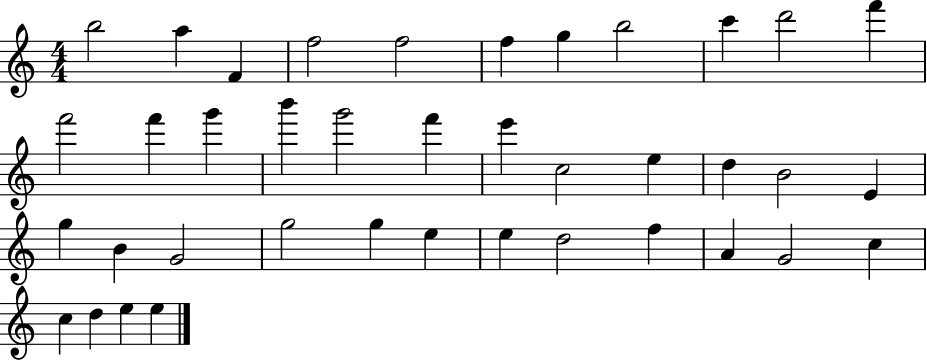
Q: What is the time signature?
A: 4/4